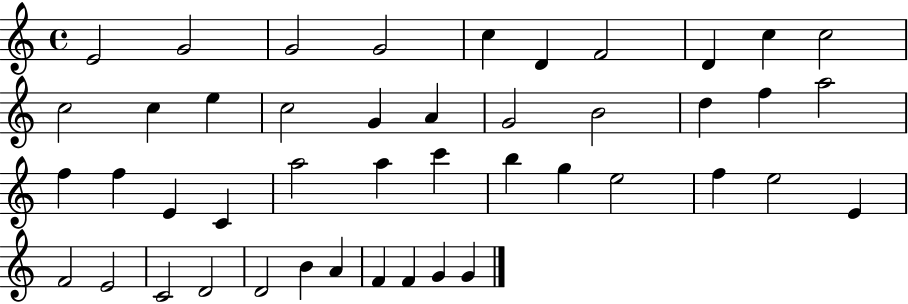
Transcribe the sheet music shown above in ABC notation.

X:1
T:
M:C
L:1/8
K:C
E4 G4 | G4 G4 | c2 D2 F4 | D2 c2 c4 |
c4 c2 e2 | c4 G2 A2 | G4 B4 | d2 f2 a4 |
f2 f2 E2 C2 | a4 a2 c'2 | b2 g2 e4 | f2 e4 E2 |
F4 E4 | C4 D4 | D4 B2 A2 | F2 F2 G2 G2 |]